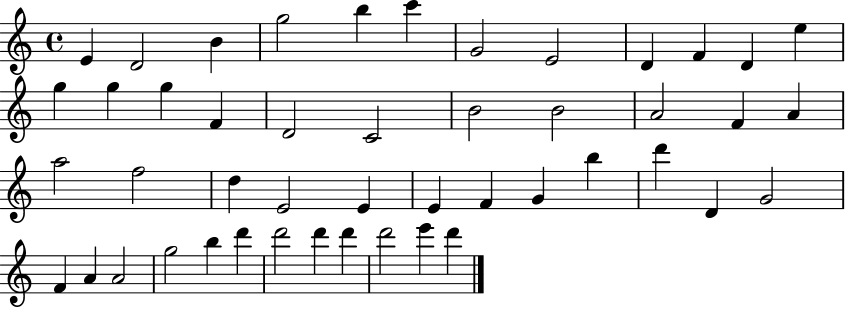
E4/q D4/h B4/q G5/h B5/q C6/q G4/h E4/h D4/q F4/q D4/q E5/q G5/q G5/q G5/q F4/q D4/h C4/h B4/h B4/h A4/h F4/q A4/q A5/h F5/h D5/q E4/h E4/q E4/q F4/q G4/q B5/q D6/q D4/q G4/h F4/q A4/q A4/h G5/h B5/q D6/q D6/h D6/q D6/q D6/h E6/q D6/q